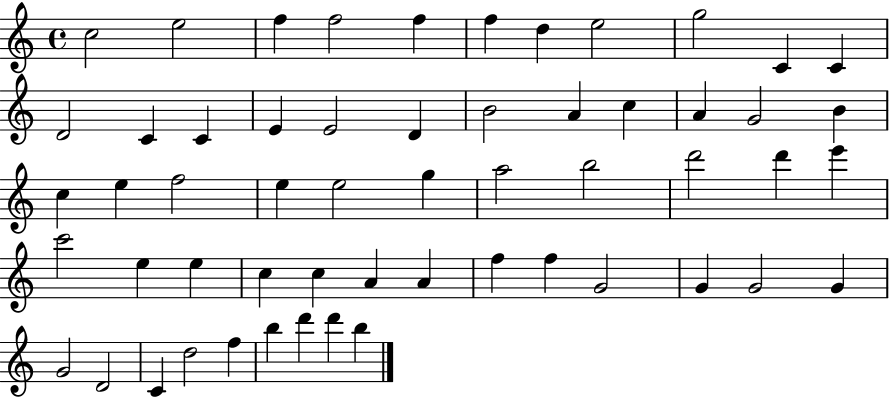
C5/h E5/h F5/q F5/h F5/q F5/q D5/q E5/h G5/h C4/q C4/q D4/h C4/q C4/q E4/q E4/h D4/q B4/h A4/q C5/q A4/q G4/h B4/q C5/q E5/q F5/h E5/q E5/h G5/q A5/h B5/h D6/h D6/q E6/q C6/h E5/q E5/q C5/q C5/q A4/q A4/q F5/q F5/q G4/h G4/q G4/h G4/q G4/h D4/h C4/q D5/h F5/q B5/q D6/q D6/q B5/q